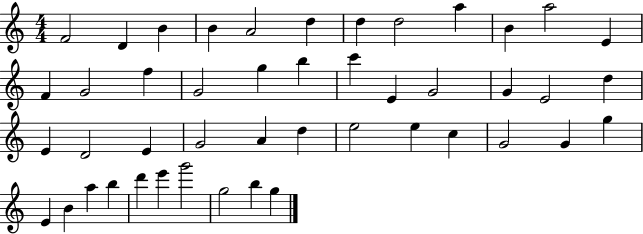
{
  \clef treble
  \numericTimeSignature
  \time 4/4
  \key c \major
  f'2 d'4 b'4 | b'4 a'2 d''4 | d''4 d''2 a''4 | b'4 a''2 e'4 | \break f'4 g'2 f''4 | g'2 g''4 b''4 | c'''4 e'4 g'2 | g'4 e'2 d''4 | \break e'4 d'2 e'4 | g'2 a'4 d''4 | e''2 e''4 c''4 | g'2 g'4 g''4 | \break e'4 b'4 a''4 b''4 | d'''4 e'''4 g'''2 | g''2 b''4 g''4 | \bar "|."
}